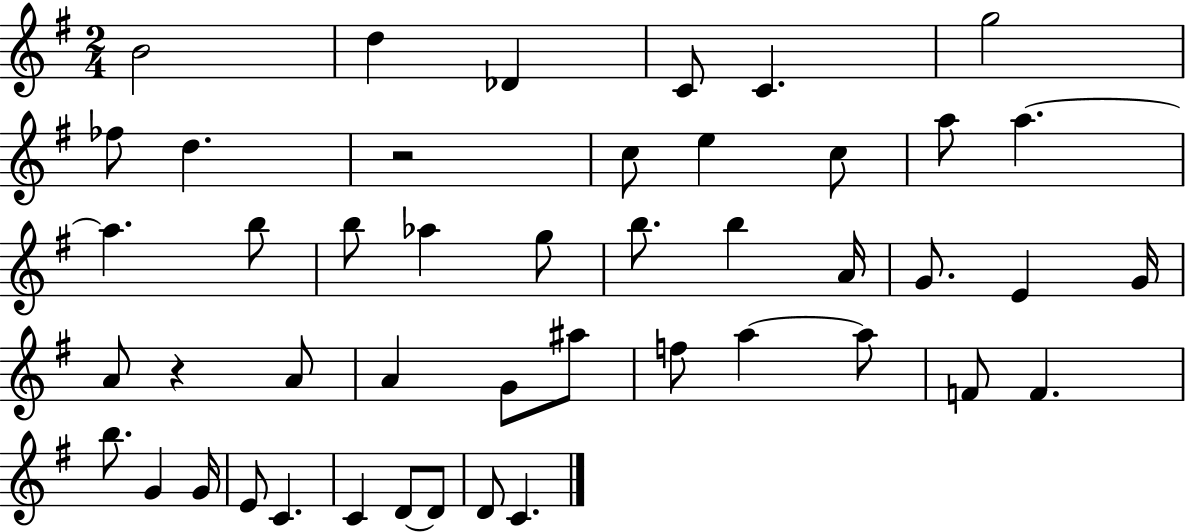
{
  \clef treble
  \numericTimeSignature
  \time 2/4
  \key g \major
  b'2 | d''4 des'4 | c'8 c'4. | g''2 | \break fes''8 d''4. | r2 | c''8 e''4 c''8 | a''8 a''4.~ | \break a''4. b''8 | b''8 aes''4 g''8 | b''8. b''4 a'16 | g'8. e'4 g'16 | \break a'8 r4 a'8 | a'4 g'8 ais''8 | f''8 a''4~ a''8 | f'8 f'4. | \break b''8. g'4 g'16 | e'8 c'4. | c'4 d'8~ d'8 | d'8 c'4. | \break \bar "|."
}